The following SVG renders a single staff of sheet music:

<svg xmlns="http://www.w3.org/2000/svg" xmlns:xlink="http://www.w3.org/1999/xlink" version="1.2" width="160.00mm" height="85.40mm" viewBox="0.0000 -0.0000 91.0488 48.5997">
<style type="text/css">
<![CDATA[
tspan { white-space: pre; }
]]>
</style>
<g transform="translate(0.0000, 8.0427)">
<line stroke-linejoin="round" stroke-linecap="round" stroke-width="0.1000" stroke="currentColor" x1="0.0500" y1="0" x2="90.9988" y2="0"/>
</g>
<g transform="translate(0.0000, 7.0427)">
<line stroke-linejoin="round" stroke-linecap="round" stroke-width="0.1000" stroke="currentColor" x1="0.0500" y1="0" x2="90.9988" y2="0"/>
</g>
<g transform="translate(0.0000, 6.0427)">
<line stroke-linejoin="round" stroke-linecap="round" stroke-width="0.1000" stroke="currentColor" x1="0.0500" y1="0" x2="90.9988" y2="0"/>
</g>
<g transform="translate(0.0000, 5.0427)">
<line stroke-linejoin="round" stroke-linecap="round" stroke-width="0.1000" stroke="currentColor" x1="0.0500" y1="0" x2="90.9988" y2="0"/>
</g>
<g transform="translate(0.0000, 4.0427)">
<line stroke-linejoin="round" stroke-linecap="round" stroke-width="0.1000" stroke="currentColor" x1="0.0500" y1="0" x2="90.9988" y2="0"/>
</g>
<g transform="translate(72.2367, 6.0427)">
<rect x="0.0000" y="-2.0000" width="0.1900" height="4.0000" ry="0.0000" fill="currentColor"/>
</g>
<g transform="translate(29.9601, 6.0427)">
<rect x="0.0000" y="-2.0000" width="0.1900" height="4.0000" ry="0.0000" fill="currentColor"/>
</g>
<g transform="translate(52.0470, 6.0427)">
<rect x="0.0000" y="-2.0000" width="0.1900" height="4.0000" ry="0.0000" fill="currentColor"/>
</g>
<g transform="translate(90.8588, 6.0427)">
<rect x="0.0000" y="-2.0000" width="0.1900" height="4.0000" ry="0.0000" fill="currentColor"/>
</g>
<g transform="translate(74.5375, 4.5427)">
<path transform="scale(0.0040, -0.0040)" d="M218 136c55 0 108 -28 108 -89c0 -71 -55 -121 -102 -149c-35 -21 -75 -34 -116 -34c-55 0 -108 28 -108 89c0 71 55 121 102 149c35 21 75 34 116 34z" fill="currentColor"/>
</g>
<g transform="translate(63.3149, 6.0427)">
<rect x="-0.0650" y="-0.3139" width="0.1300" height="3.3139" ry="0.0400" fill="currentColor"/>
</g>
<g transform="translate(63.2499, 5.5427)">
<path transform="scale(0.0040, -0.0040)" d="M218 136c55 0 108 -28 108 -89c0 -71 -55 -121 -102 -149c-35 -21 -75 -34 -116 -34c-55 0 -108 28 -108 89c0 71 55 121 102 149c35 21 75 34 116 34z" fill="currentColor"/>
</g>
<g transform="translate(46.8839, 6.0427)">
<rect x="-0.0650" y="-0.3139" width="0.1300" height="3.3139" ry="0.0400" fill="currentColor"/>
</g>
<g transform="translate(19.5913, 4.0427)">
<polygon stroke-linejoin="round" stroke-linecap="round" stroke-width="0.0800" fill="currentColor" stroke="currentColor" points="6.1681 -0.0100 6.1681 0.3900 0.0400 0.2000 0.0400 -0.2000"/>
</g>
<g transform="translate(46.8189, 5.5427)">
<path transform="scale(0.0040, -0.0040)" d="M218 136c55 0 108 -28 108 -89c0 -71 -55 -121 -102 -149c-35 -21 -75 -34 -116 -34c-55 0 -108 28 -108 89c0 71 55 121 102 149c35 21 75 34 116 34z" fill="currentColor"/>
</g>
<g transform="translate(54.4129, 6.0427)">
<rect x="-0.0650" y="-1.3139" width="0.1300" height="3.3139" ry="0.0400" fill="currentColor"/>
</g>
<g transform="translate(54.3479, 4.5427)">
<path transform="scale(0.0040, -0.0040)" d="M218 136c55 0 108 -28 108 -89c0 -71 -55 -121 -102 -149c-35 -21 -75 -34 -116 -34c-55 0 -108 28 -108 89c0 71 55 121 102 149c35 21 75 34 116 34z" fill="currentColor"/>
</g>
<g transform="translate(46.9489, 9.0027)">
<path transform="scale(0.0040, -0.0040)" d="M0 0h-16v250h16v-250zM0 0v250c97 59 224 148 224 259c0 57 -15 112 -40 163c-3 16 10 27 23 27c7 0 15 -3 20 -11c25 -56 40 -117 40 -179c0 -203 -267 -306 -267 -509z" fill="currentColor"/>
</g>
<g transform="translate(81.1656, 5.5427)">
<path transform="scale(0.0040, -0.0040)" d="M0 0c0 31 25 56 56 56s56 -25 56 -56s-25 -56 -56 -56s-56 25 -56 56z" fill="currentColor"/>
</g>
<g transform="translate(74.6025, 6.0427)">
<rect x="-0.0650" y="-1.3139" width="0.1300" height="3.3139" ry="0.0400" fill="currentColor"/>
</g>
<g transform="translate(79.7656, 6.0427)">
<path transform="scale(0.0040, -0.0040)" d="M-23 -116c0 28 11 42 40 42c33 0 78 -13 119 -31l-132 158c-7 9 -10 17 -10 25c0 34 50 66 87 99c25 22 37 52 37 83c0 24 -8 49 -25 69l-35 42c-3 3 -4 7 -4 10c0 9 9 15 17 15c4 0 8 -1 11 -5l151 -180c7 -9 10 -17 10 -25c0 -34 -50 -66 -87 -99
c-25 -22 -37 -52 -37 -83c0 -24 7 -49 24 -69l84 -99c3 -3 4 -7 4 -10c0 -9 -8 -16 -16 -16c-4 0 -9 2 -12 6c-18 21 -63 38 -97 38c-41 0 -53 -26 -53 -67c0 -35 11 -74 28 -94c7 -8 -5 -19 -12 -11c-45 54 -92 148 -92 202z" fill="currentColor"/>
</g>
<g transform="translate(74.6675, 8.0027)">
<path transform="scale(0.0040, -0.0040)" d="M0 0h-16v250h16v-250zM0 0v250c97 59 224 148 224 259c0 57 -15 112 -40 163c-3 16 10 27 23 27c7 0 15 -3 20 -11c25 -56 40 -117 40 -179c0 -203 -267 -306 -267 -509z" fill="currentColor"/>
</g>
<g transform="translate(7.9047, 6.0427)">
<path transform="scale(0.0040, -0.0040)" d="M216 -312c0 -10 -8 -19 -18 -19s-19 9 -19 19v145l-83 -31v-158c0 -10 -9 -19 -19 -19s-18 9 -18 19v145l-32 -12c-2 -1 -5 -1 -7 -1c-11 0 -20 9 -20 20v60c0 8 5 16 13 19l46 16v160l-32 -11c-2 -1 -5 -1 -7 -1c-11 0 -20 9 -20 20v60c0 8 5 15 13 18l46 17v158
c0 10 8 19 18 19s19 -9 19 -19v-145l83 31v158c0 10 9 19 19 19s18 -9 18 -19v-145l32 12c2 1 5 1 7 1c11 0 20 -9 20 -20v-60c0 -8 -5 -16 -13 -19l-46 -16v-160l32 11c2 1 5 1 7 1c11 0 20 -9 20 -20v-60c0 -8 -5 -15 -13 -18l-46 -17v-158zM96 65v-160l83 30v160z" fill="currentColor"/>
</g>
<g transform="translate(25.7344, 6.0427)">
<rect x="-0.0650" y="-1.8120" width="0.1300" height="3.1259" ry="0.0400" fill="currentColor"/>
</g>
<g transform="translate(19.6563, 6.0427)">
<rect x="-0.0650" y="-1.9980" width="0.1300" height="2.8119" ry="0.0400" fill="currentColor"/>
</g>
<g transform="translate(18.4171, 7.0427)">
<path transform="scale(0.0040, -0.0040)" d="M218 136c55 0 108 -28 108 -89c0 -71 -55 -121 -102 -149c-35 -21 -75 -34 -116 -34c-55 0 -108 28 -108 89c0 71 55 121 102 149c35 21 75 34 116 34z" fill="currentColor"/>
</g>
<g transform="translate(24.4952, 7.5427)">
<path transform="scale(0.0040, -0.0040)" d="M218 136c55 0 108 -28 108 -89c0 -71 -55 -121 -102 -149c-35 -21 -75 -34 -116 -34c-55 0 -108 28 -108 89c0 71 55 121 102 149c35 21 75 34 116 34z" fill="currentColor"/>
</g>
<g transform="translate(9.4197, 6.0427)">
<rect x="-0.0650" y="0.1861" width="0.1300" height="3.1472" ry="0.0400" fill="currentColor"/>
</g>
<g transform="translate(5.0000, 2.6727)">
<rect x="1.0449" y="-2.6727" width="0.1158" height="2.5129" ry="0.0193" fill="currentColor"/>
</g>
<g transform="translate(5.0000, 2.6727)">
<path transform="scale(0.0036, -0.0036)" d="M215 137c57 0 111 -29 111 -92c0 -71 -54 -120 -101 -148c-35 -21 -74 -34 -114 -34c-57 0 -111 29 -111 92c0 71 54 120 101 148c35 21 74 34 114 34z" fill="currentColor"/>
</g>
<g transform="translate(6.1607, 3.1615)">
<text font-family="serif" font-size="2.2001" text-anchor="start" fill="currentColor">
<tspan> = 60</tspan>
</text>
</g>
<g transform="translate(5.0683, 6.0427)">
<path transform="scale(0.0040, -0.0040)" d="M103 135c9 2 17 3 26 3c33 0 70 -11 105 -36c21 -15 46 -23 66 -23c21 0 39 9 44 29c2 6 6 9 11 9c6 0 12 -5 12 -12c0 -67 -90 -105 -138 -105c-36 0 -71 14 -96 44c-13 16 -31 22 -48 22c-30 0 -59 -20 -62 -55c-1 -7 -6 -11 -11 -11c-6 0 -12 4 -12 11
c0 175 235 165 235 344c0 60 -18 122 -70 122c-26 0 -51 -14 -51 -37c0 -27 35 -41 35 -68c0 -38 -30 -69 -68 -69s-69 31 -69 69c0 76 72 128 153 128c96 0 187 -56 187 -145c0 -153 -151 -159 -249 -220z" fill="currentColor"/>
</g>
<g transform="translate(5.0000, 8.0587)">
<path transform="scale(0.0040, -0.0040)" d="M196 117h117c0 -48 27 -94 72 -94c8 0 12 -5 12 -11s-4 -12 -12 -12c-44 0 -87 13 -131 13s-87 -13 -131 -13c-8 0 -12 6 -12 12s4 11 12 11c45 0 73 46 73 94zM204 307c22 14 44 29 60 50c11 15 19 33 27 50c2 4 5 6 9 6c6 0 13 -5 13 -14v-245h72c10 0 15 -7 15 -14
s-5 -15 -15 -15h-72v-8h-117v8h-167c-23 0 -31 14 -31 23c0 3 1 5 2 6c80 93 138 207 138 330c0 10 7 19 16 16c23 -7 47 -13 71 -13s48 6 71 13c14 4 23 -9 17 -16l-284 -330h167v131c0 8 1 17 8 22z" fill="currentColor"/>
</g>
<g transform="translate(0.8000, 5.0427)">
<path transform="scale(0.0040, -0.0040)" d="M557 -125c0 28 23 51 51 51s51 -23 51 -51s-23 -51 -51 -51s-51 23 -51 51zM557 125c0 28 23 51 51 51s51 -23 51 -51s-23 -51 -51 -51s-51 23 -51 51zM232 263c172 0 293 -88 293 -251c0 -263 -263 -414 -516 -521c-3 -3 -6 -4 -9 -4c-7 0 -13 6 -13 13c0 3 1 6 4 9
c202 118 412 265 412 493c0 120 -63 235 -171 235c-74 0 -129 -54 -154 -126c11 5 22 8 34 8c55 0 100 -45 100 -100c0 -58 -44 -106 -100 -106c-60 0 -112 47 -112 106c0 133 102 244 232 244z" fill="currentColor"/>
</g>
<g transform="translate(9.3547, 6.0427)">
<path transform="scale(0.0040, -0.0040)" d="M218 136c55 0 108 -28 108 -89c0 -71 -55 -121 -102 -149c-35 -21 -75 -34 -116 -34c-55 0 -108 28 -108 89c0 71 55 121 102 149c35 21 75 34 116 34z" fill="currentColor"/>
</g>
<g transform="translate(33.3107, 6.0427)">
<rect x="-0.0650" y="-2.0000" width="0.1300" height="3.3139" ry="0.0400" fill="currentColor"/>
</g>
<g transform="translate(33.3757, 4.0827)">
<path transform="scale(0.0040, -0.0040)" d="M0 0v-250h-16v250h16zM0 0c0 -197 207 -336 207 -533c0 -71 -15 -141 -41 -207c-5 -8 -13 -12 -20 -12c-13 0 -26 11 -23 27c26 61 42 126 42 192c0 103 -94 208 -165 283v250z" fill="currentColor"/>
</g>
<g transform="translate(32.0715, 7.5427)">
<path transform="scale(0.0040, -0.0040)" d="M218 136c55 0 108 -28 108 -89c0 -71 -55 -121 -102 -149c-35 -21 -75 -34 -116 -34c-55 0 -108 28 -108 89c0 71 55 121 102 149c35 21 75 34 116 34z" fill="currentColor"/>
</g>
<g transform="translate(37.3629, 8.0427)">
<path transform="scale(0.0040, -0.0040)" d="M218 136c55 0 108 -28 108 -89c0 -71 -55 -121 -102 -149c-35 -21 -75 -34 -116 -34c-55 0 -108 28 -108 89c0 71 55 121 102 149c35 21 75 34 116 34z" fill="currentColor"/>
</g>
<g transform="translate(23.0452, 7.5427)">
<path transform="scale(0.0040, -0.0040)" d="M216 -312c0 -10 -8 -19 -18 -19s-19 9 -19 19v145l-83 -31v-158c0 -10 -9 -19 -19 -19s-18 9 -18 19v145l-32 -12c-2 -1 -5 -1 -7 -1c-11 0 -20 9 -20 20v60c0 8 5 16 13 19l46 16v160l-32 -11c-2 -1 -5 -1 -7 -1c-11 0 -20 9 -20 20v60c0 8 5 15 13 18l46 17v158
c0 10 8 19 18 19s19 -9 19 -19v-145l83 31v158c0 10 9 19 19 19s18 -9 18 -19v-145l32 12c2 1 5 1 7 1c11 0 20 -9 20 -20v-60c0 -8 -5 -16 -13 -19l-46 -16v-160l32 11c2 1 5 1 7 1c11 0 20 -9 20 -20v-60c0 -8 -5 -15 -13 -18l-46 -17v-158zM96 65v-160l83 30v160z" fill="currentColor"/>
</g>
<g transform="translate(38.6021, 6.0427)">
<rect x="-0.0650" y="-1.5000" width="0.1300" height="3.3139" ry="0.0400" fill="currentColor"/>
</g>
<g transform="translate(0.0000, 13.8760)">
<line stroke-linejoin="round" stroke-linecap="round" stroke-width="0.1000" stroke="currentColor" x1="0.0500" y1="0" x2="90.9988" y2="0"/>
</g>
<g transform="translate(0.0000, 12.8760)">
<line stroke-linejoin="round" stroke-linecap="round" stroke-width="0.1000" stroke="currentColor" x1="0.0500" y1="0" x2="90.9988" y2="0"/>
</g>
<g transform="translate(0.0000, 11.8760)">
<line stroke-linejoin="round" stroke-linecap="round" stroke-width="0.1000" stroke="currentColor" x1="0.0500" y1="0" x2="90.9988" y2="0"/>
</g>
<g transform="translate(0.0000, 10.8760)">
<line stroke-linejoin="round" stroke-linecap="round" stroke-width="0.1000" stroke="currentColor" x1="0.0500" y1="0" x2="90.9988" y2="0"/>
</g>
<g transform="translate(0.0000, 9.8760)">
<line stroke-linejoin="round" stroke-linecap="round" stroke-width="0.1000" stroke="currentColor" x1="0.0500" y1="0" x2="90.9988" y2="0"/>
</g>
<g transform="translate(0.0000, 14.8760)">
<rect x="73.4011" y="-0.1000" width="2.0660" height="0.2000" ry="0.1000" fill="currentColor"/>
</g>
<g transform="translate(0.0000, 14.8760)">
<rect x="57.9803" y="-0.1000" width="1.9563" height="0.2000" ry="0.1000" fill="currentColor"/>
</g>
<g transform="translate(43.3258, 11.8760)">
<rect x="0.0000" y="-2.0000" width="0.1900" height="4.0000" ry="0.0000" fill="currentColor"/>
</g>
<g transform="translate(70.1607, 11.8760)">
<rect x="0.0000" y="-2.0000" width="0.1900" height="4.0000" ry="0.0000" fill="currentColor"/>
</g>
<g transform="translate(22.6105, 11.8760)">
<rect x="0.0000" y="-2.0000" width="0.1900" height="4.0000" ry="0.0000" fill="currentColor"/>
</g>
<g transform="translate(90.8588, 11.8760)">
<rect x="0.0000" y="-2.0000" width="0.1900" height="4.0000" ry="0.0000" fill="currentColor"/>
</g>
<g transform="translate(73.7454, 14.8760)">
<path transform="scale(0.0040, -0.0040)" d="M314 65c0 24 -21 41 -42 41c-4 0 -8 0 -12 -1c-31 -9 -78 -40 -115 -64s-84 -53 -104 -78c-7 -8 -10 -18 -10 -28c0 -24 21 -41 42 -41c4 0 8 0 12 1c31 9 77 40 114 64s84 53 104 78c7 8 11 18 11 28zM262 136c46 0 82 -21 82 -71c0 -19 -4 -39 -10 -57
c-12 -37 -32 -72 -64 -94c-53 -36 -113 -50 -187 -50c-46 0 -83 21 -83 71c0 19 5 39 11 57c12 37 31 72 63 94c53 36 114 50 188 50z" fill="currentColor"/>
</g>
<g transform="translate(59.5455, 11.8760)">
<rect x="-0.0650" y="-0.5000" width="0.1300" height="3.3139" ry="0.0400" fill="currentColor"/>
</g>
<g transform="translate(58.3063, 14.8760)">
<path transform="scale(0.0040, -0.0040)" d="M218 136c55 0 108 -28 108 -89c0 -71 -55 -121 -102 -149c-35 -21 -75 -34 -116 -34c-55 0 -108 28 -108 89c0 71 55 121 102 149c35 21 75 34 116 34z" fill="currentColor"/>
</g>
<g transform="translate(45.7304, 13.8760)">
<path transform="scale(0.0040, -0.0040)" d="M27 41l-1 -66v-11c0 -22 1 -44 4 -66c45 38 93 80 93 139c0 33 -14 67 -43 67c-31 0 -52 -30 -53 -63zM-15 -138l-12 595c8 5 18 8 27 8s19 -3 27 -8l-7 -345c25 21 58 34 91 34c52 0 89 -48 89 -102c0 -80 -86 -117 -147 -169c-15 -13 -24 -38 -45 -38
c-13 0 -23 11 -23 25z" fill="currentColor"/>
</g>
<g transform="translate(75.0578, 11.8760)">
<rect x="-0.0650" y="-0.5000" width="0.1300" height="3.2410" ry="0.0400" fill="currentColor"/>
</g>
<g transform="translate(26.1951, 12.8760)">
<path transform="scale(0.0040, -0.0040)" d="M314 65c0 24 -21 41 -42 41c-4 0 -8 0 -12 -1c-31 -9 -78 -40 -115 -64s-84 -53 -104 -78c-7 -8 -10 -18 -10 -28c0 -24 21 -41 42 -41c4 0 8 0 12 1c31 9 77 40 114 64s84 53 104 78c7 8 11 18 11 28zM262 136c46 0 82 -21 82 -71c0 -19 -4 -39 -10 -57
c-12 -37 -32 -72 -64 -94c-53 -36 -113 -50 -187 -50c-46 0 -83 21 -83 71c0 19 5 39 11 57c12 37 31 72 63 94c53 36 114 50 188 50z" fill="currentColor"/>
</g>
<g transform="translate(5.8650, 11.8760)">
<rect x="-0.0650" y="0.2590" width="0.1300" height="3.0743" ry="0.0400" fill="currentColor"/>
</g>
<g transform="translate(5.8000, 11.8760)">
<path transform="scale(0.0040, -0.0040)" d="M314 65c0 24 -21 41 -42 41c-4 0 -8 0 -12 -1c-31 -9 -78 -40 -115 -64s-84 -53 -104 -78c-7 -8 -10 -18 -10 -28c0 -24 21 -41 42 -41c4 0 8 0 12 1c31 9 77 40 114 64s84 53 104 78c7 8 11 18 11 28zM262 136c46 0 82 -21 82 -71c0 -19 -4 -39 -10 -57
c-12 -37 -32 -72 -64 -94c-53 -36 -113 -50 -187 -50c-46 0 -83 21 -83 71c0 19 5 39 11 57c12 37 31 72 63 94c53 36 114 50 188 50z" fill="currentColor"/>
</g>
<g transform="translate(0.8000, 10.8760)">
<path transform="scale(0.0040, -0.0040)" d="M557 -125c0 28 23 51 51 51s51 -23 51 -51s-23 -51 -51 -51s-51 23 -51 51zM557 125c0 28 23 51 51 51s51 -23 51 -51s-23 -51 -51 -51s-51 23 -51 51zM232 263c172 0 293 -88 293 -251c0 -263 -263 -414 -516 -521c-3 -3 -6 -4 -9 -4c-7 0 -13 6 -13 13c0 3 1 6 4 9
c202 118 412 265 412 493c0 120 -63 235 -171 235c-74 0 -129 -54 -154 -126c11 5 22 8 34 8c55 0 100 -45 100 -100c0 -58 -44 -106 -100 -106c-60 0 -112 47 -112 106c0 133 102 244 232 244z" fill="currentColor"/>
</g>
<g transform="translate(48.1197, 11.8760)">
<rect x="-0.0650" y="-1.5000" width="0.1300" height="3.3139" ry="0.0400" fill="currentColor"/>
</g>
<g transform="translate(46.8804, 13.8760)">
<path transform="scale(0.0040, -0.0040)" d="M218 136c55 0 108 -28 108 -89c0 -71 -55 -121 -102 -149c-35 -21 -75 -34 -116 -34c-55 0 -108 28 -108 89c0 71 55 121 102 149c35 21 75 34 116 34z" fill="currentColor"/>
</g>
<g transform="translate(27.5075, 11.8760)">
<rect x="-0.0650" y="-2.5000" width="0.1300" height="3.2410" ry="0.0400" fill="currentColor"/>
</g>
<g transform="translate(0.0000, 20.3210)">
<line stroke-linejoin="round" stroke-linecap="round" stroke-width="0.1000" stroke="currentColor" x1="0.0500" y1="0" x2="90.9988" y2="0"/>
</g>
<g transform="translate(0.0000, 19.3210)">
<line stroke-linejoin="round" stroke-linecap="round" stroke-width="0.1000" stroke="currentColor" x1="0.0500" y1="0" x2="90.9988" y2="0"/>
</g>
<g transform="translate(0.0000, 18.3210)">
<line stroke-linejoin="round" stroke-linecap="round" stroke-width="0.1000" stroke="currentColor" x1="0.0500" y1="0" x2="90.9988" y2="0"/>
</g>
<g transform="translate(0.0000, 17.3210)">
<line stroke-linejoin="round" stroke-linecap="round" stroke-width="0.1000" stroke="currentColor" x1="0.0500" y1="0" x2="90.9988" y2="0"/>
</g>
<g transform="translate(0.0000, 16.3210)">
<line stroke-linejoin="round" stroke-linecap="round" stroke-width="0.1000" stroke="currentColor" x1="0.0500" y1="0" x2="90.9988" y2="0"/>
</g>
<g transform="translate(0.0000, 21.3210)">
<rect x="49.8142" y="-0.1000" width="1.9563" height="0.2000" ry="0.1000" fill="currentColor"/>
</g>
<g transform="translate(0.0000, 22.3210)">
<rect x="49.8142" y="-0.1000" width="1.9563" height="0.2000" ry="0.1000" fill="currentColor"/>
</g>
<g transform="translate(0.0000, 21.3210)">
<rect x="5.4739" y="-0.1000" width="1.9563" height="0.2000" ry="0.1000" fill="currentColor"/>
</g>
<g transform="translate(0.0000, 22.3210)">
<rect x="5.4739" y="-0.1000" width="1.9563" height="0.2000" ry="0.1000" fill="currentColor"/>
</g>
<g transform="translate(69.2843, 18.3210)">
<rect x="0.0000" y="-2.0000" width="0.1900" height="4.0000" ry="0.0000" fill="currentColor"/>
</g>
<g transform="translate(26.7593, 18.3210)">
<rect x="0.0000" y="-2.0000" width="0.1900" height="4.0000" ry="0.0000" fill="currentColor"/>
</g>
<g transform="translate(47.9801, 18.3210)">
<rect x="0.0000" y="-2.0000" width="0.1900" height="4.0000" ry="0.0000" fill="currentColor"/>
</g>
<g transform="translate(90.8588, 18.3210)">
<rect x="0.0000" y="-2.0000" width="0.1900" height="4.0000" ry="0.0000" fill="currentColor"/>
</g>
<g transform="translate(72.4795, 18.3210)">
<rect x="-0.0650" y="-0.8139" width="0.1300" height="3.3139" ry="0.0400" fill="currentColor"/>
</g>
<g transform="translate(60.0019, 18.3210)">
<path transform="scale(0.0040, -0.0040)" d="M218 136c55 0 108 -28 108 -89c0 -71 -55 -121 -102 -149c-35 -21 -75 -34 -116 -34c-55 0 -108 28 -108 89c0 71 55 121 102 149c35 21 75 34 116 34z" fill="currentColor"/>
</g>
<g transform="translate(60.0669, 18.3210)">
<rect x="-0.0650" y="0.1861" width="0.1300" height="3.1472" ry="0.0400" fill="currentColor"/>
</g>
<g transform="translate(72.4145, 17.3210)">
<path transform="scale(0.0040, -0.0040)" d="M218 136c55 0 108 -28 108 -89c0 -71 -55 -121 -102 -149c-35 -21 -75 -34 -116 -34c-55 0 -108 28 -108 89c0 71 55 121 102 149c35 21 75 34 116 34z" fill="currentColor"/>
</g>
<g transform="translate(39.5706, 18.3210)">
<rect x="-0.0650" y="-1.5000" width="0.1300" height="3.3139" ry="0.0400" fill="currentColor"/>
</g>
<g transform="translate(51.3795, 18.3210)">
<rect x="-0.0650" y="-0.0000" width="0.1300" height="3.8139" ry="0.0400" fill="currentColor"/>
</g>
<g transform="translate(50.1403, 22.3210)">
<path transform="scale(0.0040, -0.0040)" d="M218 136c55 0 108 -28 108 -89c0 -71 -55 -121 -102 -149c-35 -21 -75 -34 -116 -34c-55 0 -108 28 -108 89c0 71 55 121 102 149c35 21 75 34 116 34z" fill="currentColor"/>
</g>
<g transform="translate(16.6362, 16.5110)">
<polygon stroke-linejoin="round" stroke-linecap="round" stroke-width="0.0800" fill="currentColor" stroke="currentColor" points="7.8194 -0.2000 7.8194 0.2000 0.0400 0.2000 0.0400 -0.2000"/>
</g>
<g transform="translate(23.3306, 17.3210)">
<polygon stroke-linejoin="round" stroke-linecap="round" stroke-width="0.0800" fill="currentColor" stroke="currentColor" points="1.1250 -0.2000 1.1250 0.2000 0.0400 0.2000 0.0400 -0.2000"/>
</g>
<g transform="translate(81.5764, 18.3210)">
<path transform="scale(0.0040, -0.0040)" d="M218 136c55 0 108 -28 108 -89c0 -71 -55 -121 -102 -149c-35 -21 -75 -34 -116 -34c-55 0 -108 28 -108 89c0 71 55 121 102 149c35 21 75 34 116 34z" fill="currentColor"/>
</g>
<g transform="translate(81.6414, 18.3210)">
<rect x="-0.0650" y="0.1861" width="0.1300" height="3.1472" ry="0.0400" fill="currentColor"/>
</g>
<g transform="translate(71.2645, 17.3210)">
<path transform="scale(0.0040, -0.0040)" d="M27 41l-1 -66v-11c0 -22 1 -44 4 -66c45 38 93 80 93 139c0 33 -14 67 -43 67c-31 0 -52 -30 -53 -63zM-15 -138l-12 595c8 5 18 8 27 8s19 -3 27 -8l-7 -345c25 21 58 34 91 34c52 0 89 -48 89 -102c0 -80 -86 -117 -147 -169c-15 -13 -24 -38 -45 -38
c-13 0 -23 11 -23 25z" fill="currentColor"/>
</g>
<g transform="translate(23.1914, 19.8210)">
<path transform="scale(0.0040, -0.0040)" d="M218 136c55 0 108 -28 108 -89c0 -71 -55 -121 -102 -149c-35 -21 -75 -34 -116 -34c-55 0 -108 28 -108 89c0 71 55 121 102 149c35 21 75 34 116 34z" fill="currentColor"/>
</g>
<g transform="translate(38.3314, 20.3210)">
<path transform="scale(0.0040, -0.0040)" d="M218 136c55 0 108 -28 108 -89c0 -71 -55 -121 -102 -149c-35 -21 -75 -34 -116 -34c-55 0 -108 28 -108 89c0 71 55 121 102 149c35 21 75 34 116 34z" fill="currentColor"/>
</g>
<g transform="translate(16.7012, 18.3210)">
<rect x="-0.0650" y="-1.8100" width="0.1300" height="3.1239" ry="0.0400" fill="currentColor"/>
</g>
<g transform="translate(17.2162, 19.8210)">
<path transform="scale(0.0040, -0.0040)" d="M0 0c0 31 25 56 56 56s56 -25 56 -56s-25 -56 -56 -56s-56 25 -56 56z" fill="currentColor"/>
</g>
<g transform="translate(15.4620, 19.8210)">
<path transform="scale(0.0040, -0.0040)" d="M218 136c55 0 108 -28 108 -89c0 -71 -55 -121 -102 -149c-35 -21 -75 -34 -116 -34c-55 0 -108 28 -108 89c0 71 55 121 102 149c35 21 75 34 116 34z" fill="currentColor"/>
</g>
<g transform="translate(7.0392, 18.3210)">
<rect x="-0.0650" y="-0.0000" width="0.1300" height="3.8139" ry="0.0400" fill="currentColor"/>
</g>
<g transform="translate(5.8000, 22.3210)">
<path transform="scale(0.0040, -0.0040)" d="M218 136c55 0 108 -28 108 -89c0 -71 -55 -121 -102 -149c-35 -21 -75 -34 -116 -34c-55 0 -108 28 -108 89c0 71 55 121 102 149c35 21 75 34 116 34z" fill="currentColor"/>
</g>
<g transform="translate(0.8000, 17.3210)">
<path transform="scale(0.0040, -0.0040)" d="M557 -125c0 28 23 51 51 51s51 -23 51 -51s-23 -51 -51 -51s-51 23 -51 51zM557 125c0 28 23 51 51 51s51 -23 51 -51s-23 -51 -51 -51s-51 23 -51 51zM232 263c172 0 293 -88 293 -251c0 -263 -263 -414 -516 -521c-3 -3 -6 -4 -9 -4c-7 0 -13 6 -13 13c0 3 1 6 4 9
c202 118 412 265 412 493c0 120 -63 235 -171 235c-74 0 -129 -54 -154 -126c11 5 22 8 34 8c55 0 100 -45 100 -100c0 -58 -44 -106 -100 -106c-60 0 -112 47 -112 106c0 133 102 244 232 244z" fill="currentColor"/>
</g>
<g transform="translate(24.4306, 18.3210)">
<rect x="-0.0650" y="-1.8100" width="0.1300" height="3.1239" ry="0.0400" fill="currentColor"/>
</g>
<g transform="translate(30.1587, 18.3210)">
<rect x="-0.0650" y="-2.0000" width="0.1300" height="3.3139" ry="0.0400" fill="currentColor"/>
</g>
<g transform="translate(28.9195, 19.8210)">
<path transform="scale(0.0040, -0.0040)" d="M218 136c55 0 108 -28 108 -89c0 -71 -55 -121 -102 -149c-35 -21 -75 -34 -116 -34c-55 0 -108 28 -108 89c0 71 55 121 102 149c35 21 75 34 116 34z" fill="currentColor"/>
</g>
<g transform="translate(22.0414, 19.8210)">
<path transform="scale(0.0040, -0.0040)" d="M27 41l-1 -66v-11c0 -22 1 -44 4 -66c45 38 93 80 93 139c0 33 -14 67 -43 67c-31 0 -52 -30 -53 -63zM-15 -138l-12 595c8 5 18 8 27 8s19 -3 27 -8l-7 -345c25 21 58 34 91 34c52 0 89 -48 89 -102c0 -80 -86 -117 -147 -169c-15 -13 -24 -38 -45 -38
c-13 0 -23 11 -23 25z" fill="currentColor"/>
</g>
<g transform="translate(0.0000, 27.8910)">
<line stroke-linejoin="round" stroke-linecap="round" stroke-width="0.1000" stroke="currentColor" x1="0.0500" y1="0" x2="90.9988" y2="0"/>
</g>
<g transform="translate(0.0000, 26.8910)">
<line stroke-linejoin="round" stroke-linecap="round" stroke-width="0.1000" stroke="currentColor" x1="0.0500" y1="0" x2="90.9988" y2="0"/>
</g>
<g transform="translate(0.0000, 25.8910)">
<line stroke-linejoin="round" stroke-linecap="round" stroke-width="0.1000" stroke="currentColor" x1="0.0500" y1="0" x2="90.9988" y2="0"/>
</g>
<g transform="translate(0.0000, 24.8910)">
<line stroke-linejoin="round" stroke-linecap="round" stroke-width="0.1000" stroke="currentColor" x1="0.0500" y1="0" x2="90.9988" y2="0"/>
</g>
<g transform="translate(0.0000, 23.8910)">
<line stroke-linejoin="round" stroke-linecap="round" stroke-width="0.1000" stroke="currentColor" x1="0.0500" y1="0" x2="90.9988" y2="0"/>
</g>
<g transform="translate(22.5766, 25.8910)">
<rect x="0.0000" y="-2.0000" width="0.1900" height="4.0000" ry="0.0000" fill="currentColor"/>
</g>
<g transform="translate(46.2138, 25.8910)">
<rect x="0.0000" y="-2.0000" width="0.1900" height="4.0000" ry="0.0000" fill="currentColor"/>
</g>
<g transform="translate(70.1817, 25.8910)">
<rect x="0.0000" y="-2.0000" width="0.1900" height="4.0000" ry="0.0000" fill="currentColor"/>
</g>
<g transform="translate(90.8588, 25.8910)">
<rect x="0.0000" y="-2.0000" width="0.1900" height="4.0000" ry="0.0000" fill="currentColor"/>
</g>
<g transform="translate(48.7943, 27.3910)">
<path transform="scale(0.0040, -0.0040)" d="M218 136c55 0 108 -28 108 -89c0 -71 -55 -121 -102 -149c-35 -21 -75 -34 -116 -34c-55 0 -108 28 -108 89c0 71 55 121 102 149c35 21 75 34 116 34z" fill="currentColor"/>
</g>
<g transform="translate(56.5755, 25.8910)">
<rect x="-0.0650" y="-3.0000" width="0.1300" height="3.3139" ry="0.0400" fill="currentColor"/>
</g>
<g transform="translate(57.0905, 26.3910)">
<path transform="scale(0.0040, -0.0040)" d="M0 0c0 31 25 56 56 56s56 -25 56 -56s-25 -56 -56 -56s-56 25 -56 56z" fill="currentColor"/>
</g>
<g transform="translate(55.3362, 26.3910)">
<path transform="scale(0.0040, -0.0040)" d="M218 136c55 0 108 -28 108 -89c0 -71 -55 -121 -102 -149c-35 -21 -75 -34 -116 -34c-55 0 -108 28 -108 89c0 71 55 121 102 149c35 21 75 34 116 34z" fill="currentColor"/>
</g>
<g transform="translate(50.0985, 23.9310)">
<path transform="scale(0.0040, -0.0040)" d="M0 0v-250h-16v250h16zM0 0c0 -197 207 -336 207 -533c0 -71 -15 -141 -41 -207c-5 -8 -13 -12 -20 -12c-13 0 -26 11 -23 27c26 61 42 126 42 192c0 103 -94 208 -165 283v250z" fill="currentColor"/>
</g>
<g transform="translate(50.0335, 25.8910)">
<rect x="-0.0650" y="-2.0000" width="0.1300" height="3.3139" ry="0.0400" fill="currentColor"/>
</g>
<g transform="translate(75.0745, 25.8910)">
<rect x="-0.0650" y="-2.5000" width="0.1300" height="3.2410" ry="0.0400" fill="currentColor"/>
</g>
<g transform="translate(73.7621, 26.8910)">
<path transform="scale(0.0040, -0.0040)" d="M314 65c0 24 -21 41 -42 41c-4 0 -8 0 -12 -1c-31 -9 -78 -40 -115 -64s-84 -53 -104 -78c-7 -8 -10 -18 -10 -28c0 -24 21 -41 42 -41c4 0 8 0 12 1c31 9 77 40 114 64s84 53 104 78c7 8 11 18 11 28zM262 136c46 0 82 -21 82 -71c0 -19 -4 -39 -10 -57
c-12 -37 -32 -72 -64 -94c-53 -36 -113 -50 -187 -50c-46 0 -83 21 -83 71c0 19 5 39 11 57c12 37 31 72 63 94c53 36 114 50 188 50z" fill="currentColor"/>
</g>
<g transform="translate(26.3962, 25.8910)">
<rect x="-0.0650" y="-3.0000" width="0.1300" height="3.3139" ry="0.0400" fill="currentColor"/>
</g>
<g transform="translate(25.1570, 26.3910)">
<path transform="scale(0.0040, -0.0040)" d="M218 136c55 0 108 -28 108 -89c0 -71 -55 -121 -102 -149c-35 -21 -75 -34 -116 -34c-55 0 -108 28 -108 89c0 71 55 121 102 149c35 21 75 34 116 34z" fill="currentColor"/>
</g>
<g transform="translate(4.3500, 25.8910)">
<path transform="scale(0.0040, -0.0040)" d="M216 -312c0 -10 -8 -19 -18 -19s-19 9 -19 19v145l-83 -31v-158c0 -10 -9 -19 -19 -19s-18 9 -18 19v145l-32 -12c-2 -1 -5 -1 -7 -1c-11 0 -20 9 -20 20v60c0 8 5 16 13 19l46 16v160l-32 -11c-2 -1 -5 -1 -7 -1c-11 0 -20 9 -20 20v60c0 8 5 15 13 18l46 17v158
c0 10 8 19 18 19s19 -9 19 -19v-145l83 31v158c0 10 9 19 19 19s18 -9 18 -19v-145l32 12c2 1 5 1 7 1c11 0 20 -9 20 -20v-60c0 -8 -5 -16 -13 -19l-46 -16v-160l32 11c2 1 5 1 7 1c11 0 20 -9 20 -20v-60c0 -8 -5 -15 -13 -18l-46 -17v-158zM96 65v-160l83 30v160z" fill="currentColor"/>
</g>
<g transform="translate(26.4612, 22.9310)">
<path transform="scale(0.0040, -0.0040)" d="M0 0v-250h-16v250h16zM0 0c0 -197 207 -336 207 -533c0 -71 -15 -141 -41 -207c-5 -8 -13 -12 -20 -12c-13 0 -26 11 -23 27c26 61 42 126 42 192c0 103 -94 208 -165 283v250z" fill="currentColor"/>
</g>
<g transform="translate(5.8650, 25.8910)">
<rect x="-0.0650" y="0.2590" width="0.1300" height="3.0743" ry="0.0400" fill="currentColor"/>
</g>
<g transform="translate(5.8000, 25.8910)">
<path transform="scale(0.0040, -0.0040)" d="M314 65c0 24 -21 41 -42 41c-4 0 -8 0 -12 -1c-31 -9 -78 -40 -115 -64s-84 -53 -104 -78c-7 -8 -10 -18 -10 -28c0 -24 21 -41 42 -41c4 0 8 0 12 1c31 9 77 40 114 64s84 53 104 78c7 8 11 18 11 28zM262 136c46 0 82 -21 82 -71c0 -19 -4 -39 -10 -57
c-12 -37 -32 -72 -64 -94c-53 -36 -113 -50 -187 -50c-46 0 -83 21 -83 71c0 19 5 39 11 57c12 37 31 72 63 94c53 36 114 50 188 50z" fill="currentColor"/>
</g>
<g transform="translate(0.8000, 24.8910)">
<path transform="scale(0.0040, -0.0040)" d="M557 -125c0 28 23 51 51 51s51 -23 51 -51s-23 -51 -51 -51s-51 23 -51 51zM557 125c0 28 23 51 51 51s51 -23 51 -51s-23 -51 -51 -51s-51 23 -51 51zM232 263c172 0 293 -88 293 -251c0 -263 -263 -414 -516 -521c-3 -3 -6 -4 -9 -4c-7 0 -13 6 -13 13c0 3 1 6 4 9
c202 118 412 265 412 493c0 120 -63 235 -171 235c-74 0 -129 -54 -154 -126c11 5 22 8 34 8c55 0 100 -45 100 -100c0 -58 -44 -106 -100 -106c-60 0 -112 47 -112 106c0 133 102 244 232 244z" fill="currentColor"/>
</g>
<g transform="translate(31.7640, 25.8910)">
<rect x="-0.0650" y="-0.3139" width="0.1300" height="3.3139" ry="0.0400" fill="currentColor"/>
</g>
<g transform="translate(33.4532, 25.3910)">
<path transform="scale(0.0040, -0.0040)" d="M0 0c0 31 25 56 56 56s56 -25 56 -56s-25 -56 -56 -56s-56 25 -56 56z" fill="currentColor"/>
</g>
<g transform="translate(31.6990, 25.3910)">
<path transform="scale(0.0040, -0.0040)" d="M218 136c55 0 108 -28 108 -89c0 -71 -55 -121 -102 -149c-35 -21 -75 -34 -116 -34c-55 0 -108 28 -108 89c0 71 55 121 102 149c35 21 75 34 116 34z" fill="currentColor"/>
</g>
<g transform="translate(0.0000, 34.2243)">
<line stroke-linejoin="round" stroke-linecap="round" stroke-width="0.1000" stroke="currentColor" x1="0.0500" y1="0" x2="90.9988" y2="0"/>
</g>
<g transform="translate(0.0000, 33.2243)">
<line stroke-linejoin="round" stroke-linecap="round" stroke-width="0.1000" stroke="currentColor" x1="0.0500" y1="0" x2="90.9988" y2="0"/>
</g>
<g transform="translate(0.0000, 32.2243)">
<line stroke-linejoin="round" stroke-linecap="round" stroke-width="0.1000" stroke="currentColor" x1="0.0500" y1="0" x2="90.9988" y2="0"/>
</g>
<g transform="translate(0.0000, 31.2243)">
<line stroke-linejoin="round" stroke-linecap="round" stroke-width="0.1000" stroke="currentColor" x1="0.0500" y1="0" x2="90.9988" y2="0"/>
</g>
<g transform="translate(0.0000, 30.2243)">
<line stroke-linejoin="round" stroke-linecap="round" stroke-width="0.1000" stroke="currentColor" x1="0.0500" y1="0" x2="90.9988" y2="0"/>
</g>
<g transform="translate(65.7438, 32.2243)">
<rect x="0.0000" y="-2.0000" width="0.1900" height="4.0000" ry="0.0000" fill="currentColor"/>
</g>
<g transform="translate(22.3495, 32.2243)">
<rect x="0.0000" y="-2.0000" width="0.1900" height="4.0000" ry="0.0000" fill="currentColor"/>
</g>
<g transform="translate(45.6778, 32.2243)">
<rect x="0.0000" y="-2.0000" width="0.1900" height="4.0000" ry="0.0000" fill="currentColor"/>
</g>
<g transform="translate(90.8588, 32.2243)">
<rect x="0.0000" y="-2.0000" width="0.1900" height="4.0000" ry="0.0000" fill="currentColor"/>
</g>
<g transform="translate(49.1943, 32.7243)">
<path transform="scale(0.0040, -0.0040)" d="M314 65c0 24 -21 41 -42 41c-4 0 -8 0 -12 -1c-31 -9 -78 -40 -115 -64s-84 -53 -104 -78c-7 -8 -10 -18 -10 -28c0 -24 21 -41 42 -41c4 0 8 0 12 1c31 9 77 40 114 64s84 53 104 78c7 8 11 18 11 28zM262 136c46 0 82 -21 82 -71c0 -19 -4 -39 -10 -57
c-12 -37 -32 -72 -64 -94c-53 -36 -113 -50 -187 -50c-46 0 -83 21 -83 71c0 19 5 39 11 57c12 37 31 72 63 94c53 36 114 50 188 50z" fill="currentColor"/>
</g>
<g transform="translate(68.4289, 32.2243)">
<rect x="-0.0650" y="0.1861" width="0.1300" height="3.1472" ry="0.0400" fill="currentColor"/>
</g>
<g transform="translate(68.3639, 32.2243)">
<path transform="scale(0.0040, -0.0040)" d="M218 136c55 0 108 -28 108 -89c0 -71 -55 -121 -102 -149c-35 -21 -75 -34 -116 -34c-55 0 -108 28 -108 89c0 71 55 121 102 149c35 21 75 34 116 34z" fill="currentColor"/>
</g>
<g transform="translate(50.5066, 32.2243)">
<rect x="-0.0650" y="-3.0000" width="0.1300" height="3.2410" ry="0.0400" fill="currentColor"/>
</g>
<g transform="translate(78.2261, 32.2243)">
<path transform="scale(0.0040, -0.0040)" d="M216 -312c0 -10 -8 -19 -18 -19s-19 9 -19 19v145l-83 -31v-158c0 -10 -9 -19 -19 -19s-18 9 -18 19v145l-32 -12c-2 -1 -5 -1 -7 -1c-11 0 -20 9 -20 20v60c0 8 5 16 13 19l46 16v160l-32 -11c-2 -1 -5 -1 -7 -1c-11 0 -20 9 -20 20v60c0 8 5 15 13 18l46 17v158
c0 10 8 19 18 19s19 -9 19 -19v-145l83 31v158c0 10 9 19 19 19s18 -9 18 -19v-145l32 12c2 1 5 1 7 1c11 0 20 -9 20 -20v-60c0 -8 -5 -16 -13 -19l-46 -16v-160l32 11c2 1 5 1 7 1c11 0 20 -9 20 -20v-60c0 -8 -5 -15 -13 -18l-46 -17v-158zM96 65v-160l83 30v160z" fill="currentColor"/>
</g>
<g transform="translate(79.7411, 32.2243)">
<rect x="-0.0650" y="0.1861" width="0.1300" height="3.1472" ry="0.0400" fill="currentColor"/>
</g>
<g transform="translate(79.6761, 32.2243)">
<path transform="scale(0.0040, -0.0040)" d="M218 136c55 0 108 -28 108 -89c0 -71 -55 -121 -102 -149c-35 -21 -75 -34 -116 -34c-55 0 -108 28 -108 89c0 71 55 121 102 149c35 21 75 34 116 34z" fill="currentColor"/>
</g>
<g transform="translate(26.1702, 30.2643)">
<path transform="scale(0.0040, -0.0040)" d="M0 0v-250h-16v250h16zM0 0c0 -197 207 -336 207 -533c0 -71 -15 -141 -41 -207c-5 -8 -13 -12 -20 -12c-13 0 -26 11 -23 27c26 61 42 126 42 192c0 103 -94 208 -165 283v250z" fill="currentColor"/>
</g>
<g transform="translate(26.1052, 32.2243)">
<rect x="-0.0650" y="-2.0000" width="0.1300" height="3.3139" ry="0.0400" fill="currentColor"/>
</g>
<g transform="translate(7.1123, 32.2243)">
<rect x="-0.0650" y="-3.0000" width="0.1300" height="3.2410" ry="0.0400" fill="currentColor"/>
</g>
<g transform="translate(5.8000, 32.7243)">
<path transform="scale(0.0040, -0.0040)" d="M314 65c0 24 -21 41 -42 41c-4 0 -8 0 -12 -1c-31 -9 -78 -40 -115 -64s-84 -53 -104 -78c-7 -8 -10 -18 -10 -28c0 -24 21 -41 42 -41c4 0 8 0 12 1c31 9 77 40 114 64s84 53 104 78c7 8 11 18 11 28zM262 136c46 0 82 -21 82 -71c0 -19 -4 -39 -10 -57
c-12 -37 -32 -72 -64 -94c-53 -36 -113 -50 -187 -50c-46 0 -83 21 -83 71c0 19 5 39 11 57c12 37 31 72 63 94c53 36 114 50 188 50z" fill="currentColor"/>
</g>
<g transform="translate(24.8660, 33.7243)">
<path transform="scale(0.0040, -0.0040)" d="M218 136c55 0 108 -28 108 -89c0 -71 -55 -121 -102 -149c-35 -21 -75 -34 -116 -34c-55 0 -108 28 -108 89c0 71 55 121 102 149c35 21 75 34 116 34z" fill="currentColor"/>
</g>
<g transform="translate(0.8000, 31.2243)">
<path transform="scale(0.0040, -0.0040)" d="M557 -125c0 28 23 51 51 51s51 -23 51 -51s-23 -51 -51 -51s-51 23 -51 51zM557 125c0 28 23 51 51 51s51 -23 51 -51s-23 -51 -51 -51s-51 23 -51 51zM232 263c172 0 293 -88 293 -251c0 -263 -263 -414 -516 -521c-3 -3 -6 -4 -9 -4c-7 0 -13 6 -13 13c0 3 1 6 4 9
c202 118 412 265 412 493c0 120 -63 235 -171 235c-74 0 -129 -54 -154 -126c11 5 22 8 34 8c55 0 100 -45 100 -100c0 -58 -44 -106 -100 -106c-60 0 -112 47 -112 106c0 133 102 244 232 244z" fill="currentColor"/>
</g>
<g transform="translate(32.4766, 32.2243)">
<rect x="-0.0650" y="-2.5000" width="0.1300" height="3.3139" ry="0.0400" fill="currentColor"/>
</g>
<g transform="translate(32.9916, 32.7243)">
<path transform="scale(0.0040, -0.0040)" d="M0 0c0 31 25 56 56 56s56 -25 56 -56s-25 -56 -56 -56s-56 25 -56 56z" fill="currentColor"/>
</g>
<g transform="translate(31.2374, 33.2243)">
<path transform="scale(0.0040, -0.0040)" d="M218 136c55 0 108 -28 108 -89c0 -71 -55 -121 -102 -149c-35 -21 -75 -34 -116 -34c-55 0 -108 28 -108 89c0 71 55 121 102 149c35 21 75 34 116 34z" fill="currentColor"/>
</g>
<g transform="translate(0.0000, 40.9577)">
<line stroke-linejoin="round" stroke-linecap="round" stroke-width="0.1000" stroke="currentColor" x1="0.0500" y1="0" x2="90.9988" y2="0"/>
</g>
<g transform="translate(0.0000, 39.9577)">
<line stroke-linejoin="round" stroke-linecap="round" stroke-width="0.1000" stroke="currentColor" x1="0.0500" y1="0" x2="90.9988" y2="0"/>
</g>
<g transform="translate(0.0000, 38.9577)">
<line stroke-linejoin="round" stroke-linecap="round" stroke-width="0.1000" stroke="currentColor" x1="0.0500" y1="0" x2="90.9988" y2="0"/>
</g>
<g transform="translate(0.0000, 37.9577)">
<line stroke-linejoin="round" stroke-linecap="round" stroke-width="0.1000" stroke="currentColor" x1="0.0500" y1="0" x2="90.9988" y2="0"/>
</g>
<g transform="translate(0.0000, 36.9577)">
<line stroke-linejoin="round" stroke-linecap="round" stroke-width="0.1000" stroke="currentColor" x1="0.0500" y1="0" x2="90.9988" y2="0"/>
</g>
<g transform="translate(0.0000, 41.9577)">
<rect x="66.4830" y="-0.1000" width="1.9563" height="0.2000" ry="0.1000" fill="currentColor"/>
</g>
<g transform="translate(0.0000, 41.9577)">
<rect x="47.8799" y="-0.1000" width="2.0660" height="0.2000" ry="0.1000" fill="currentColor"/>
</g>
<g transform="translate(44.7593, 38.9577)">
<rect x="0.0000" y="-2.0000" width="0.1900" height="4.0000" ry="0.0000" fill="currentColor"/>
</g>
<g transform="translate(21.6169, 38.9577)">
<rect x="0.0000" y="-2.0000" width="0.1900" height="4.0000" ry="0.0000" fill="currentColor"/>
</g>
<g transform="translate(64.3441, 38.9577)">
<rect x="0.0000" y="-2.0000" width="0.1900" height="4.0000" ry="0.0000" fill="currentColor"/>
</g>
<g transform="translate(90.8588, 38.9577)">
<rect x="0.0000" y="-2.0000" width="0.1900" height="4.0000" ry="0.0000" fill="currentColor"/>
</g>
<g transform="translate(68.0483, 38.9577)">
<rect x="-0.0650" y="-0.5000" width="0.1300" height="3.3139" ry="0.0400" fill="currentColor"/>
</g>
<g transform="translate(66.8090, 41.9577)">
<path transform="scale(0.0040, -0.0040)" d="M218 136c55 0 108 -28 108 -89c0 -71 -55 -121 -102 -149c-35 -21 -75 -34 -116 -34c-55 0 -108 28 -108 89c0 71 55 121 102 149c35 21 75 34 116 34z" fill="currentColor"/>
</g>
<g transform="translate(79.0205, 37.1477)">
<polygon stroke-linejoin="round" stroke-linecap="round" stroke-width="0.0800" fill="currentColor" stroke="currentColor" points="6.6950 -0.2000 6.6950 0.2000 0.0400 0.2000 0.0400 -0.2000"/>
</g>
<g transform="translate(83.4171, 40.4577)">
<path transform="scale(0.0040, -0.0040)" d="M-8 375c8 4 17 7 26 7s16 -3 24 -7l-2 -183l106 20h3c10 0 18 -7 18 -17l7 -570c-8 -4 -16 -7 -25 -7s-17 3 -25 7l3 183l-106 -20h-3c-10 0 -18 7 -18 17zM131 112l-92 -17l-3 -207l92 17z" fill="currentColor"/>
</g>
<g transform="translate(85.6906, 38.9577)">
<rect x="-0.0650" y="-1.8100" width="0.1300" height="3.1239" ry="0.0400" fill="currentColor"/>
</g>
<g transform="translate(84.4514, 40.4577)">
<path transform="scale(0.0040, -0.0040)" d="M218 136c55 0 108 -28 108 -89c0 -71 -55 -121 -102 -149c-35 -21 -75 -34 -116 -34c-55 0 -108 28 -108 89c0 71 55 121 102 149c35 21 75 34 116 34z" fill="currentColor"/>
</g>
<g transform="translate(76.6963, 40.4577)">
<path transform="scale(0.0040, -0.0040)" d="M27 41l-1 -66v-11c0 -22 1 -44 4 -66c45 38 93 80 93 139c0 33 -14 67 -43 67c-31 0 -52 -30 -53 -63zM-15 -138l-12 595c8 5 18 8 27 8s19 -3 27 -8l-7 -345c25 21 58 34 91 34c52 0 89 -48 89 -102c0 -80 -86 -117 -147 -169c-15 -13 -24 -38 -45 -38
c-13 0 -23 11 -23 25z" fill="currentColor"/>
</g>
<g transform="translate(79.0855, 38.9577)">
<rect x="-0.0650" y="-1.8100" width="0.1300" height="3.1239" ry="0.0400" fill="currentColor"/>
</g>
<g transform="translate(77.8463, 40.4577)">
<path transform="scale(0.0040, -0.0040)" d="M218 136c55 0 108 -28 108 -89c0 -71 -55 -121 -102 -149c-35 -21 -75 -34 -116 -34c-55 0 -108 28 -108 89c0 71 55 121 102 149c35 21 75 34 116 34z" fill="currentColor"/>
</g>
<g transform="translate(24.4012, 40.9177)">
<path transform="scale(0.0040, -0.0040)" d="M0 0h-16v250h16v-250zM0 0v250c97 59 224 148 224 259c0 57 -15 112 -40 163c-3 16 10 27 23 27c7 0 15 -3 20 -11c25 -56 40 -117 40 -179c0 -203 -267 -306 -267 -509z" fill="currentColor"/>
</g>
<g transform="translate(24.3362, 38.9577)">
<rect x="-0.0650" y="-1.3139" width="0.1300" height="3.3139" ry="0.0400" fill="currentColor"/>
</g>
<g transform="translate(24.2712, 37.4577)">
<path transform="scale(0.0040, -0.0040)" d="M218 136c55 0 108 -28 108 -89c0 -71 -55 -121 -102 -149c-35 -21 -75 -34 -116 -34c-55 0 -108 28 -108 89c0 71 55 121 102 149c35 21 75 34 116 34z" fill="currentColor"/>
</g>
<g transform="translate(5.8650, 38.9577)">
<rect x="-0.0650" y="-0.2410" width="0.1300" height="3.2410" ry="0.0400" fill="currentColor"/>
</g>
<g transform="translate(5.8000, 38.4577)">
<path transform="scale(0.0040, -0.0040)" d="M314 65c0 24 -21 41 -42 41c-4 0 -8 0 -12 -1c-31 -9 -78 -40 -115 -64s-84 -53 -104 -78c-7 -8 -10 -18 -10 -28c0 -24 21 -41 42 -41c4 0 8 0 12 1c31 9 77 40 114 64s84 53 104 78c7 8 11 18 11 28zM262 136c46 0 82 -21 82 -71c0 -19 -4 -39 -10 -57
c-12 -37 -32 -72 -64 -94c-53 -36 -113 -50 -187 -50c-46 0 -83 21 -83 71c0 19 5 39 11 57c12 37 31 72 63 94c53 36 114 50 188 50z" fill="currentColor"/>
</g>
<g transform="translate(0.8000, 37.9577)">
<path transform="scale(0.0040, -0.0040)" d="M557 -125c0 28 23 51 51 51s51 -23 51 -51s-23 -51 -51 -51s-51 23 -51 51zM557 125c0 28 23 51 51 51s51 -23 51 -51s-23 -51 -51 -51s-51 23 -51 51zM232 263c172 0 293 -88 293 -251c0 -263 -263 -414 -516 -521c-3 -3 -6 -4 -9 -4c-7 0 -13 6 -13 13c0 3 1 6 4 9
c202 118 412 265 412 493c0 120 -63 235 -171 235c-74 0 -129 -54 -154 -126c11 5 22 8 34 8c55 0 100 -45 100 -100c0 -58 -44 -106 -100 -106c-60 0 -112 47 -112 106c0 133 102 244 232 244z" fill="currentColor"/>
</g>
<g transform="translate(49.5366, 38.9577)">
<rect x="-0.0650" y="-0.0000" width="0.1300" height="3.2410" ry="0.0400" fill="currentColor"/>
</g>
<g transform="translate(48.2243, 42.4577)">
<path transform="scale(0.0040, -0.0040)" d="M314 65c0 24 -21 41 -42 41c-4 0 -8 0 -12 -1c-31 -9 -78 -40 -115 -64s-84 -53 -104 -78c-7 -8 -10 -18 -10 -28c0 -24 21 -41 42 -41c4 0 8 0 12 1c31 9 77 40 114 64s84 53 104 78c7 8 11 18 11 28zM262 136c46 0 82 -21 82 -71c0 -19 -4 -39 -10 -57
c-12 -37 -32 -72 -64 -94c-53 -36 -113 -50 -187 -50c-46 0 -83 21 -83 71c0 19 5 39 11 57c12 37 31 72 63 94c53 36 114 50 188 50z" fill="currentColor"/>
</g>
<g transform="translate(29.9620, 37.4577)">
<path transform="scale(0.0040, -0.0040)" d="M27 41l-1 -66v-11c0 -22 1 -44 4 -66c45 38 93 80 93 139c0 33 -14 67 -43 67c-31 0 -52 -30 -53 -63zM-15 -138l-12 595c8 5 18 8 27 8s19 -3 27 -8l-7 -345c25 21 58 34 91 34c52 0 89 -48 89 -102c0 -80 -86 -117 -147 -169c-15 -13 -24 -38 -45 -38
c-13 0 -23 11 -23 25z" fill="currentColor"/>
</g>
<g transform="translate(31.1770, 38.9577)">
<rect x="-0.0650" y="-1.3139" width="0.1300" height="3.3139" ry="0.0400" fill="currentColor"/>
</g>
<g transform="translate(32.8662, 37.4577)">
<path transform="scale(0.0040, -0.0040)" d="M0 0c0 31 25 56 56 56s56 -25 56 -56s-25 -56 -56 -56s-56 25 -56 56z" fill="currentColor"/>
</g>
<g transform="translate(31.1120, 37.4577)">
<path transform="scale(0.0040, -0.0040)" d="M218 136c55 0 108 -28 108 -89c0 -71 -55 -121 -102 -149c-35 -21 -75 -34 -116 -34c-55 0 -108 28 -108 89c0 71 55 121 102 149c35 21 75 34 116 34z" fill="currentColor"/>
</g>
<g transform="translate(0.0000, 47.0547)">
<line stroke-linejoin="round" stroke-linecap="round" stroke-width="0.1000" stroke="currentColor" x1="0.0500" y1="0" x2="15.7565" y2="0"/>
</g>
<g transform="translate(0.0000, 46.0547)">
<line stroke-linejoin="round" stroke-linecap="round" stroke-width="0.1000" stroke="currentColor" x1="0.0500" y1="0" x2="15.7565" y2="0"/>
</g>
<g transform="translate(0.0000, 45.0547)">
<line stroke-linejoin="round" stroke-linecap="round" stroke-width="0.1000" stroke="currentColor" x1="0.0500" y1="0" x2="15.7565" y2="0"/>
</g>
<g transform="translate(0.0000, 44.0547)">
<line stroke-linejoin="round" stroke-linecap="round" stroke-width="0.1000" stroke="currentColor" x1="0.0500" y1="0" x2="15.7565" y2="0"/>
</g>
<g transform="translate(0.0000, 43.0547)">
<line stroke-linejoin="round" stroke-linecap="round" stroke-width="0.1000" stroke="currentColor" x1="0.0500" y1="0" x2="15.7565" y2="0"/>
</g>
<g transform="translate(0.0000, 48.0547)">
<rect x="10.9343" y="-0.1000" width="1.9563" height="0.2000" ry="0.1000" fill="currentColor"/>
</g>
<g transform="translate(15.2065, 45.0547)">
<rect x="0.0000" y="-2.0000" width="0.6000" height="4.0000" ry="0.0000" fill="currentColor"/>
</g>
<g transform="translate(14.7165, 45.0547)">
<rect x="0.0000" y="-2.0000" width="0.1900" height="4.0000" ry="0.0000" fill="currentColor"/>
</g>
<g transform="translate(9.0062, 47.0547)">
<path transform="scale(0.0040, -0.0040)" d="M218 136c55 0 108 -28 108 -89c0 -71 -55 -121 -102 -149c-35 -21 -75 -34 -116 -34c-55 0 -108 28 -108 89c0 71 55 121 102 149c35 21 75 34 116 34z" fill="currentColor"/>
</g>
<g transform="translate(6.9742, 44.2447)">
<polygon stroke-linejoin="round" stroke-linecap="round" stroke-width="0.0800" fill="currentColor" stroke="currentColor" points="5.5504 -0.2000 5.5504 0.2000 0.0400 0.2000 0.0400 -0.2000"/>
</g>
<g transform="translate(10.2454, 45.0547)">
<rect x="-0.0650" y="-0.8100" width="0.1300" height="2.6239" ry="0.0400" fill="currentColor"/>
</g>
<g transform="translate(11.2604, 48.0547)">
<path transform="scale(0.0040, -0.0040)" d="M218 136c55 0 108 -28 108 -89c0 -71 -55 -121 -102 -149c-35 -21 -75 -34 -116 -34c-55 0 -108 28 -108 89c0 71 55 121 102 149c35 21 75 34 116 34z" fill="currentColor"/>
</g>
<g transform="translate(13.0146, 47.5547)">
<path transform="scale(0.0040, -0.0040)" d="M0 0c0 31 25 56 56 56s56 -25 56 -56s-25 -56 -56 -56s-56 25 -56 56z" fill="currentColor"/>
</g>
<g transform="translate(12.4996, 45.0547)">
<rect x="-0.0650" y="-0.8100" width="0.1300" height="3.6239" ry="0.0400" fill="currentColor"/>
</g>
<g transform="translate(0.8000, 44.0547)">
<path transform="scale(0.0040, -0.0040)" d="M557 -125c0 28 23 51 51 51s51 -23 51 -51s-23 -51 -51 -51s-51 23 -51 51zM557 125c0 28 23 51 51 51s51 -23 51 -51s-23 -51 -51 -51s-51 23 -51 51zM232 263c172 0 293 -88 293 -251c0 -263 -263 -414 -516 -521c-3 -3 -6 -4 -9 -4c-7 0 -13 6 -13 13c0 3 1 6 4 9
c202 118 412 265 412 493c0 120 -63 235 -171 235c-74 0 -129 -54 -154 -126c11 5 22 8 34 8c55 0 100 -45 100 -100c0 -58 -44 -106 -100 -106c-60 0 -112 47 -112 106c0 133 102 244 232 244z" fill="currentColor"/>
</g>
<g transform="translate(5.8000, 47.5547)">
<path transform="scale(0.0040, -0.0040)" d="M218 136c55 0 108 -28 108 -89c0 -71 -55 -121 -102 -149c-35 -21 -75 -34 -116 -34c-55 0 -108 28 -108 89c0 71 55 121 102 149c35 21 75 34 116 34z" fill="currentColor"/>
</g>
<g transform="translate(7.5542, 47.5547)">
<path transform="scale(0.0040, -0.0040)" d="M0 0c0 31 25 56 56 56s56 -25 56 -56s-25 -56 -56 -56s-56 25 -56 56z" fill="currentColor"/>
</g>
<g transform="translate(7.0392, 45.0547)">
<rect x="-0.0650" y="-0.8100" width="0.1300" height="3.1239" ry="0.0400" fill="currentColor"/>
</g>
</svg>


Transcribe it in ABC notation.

X:1
T:
M:2/4
L:1/8
Q:1/4=60
K:C clef=bass
^D,2 B,, ^A,, | A,, G,,2 E, | G,2 E,2 | G, z3 |
D,4 | B,,4 | _G,,2 E,,2 | E,,4 |
C,,2 A,,3/2 _A,,/2 | A,,2 G,,2 | C,,2 D,2 | _F,2 D,2 |
^D,4 | C, E,3 | A,, C,3 | B,,4 |
C,4 | A,, B,,3 | C,4 | D,2 ^D,2 |
E,4 | G, _G,3 | D,,4 | E,,2 _A,, =A,, |
F,,3/2 G,, E,,3/2 |]